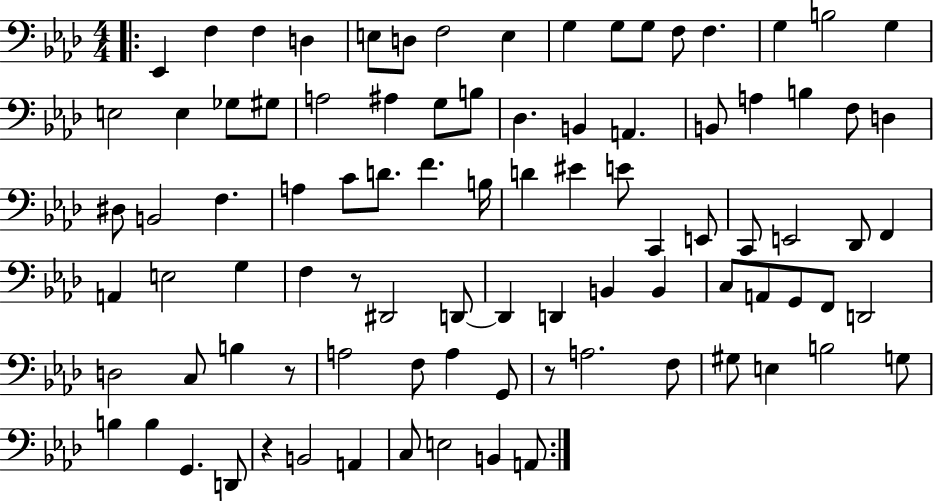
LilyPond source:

{
  \clef bass
  \numericTimeSignature
  \time 4/4
  \key aes \major
  \repeat volta 2 { \bar ".|:" ees,4 f4 f4 d4 | e8 d8 f2 e4 | g4 g8 g8 f8 f4. | g4 b2 g4 | \break e2 e4 ges8 gis8 | a2 ais4 g8 b8 | des4. b,4 a,4. | b,8 a4 b4 f8 d4 | \break dis8 b,2 f4. | a4 c'8 d'8. f'4. b16 | d'4 eis'4 e'8 c,4 e,8 | c,8 e,2 des,8 f,4 | \break a,4 e2 g4 | f4 r8 dis,2 d,8~ | d,4 d,4 b,4 b,4 | c8 a,8 g,8 f,8 d,2 | \break d2 c8 b4 r8 | a2 f8 a4 g,8 | r8 a2. f8 | gis8 e4 b2 g8 | \break b4 b4 g,4. d,8 | r4 b,2 a,4 | c8 e2 b,4 a,8 | }
}